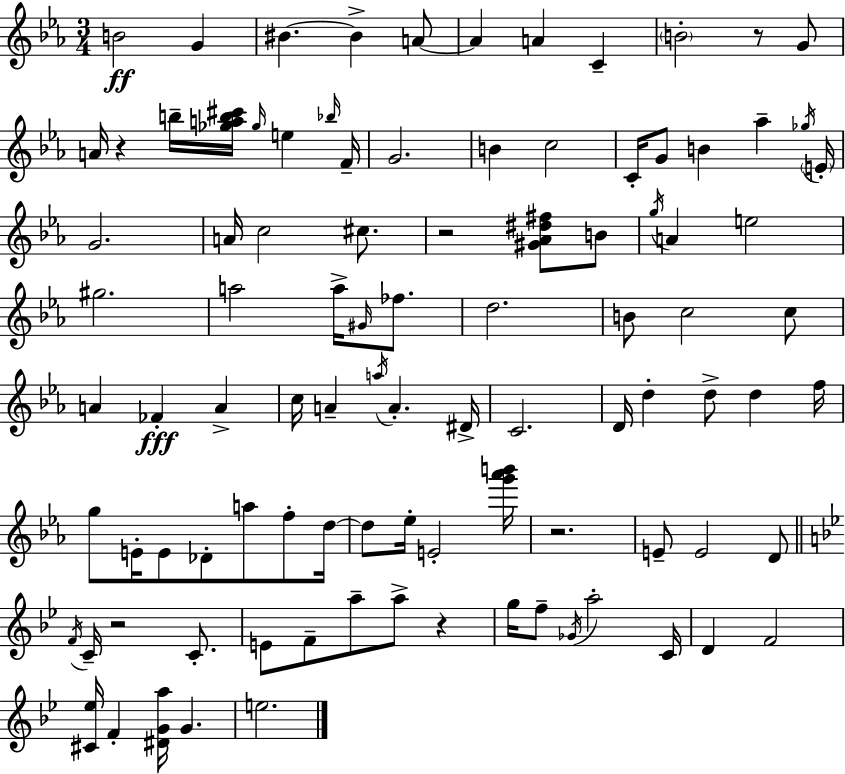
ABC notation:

X:1
T:
M:3/4
L:1/8
K:Eb
!ff!=B4 G2 | ^B3- !accent!^B2 =A- | =A2 =A2 !tenuto!C2 | .=B4 z G |
=A/2 z2 !tenuto!=b/2 [_g=a=b^c']/2 {_g/2} =e2 {_b/2} !tenuto!F/2 | G6 | =B2 c4 | .C/2 G =B2 !tenuto!a2 {/_g/2} .=E/2 |
G6 | =A/2 c4 ^c3/2 | z4 [^GA^d^f] =B | {/g/2} =A2 =e4 |
^g6 | =a4 !accent!=a/2 {^G/2} _f3/2 | d6 | =B c4 c |
=A2 !fff!._F2 !accent!=A2 | c/2 !tenuto!=A2 {/=a/2} .=A3 !accent!^D/2 | C6 | D/2 .d2 !accent!d d2 f/2 |
g .=E/2 =E ._D =a .f =d/2- | d .e/2 .=E4 [g'a'=b']/2 | z6 | !tenuto!=E =E4 D ||
K:Bb
{/F/2} !tenuto!C/2 z4 .C3/2 | =E !tenuto!F !tenuto!a !accent!a z2 | g/2 !tenuto!f {/_G/2} .a4 C/2 | D2 F4 |
[^Ce]/2 .F2 [^DGa]/2 G3 | =e6 |]